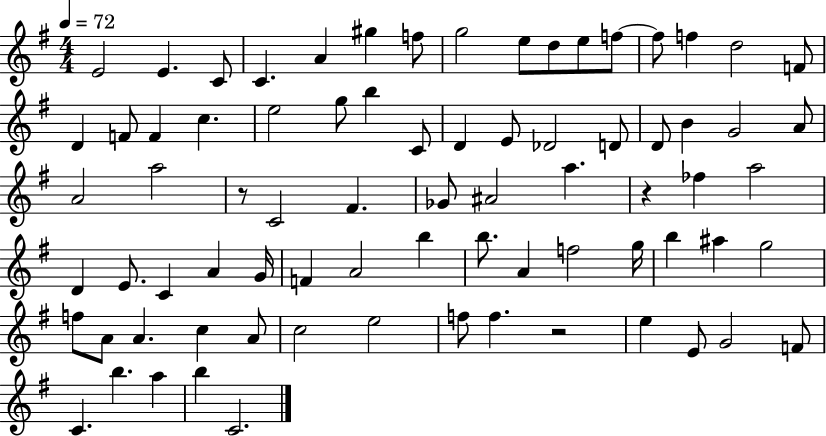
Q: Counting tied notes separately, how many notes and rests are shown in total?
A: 77